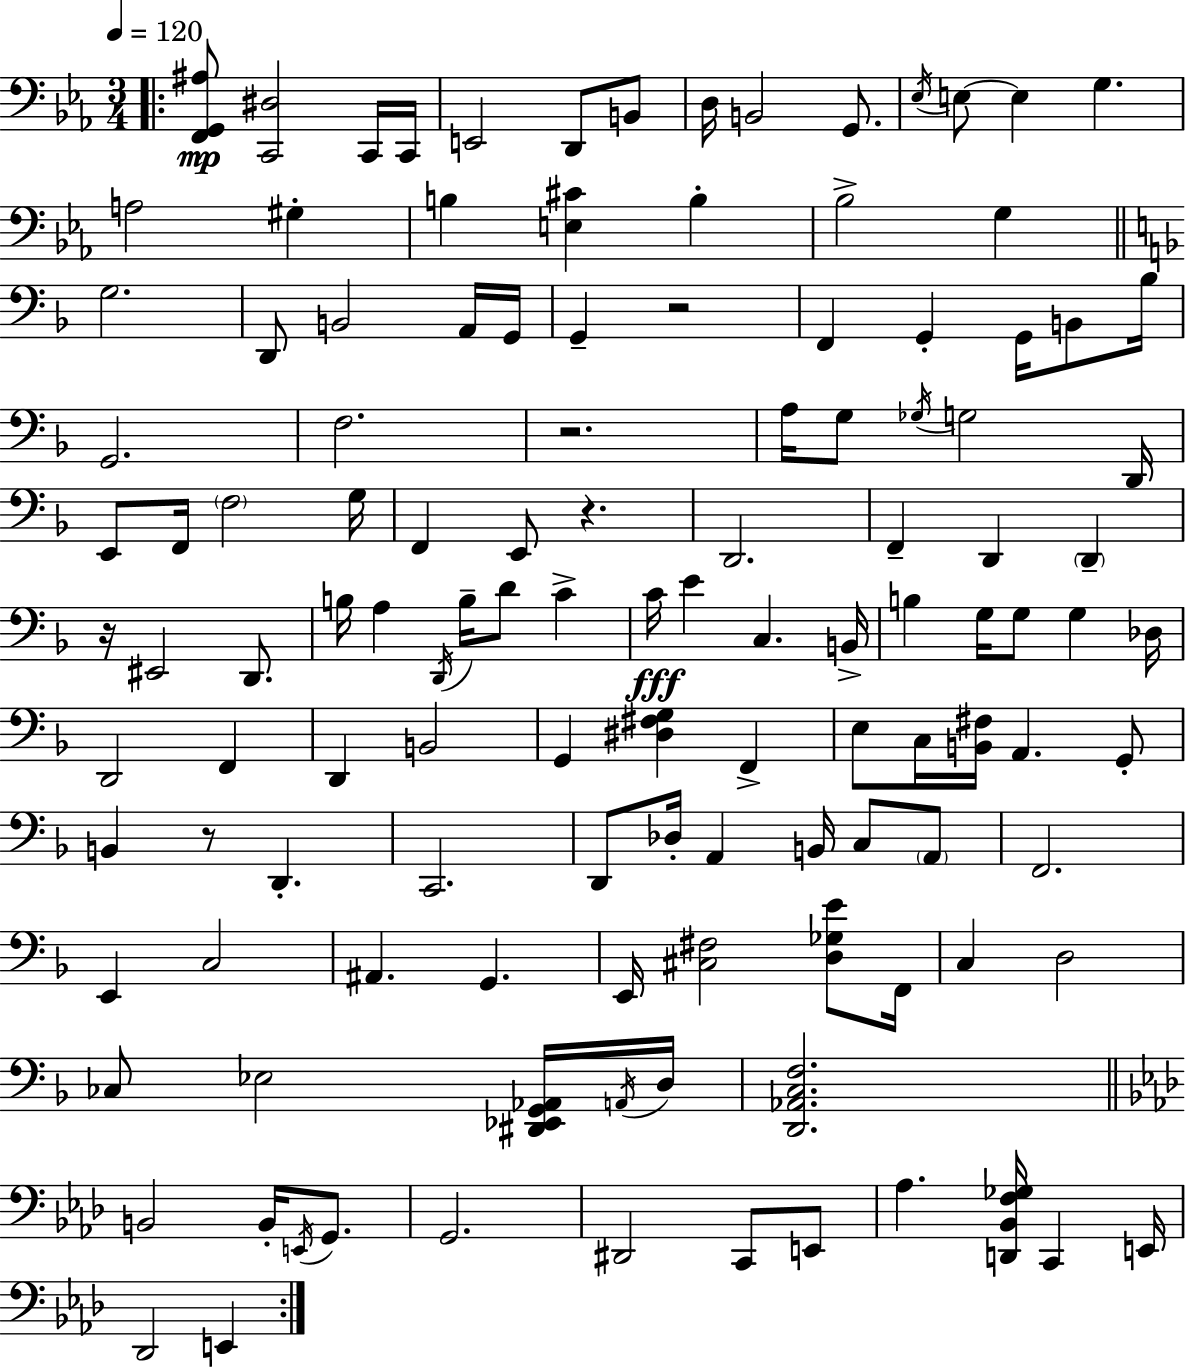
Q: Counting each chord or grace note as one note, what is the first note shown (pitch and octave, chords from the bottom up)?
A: [F2,G2,A#3]